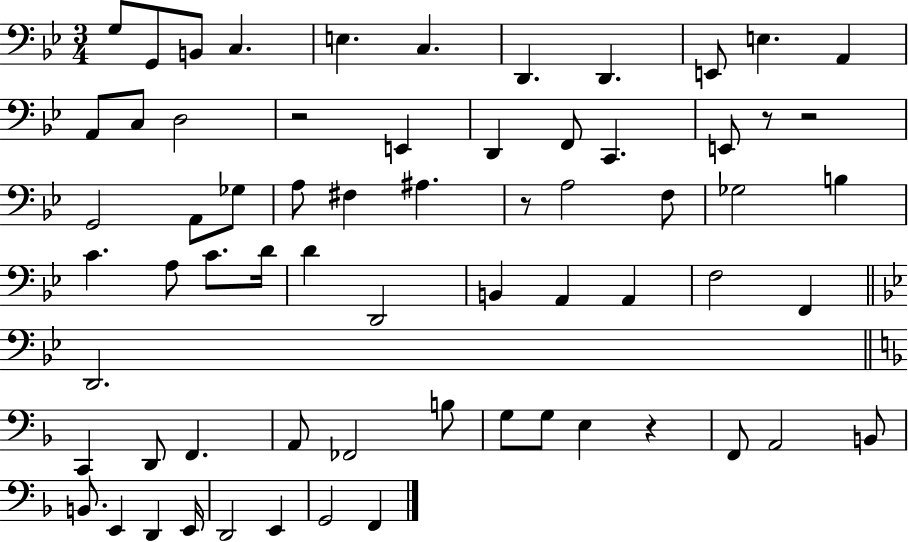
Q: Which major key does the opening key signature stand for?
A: Bb major